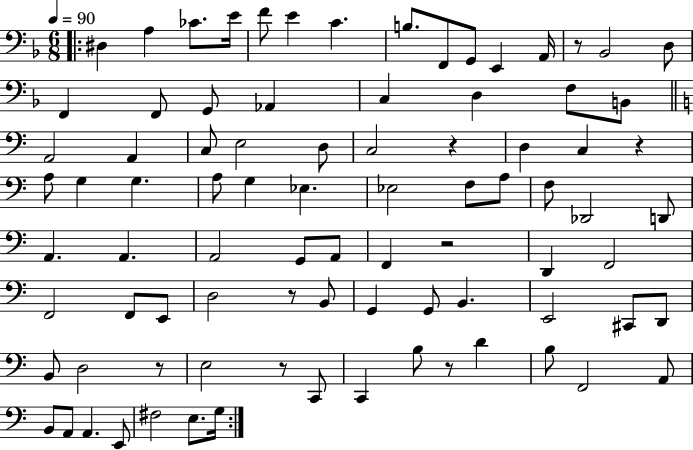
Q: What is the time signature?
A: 6/8